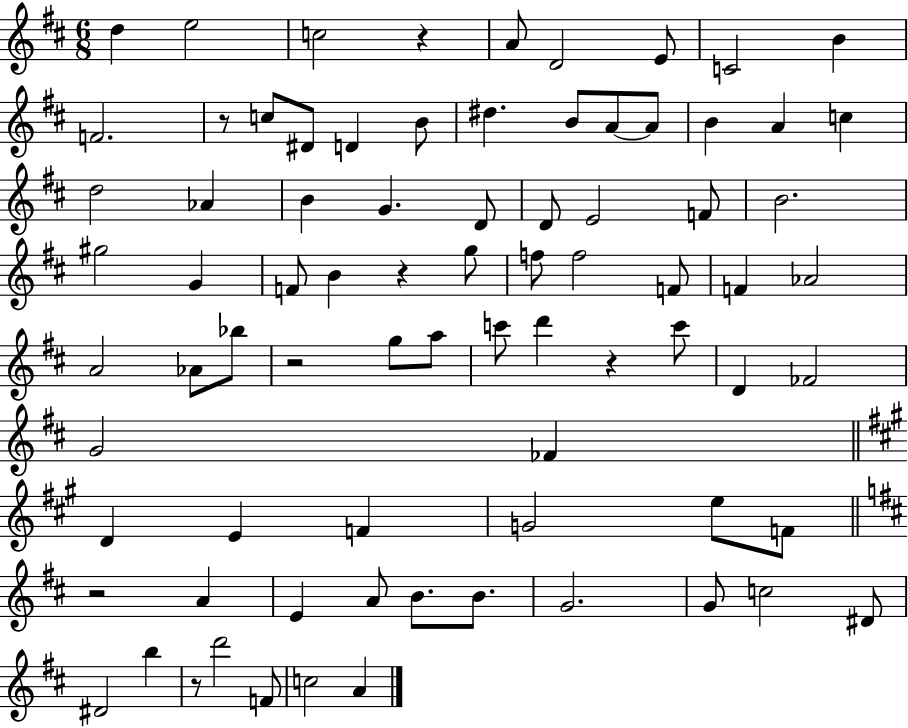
{
  \clef treble
  \numericTimeSignature
  \time 6/8
  \key d \major
  d''4 e''2 | c''2 r4 | a'8 d'2 e'8 | c'2 b'4 | \break f'2. | r8 c''8 dis'8 d'4 b'8 | dis''4. b'8 a'8~ a'8 | b'4 a'4 c''4 | \break d''2 aes'4 | b'4 g'4. d'8 | d'8 e'2 f'8 | b'2. | \break gis''2 g'4 | f'8 b'4 r4 g''8 | f''8 f''2 f'8 | f'4 aes'2 | \break a'2 aes'8 bes''8 | r2 g''8 a''8 | c'''8 d'''4 r4 c'''8 | d'4 fes'2 | \break g'2 fes'4 | \bar "||" \break \key a \major d'4 e'4 f'4 | g'2 e''8 f'8 | \bar "||" \break \key d \major r2 a'4 | e'4 a'8 b'8. b'8. | g'2. | g'8 c''2 dis'8 | \break dis'2 b''4 | r8 d'''2 f'8 | c''2 a'4 | \bar "|."
}